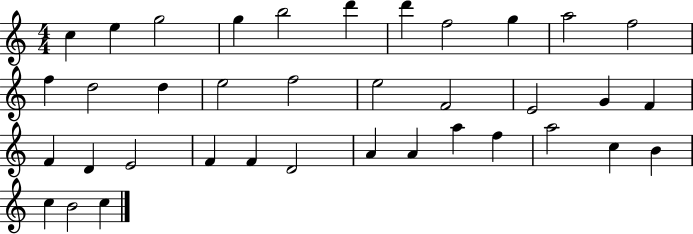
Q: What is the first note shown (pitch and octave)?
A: C5